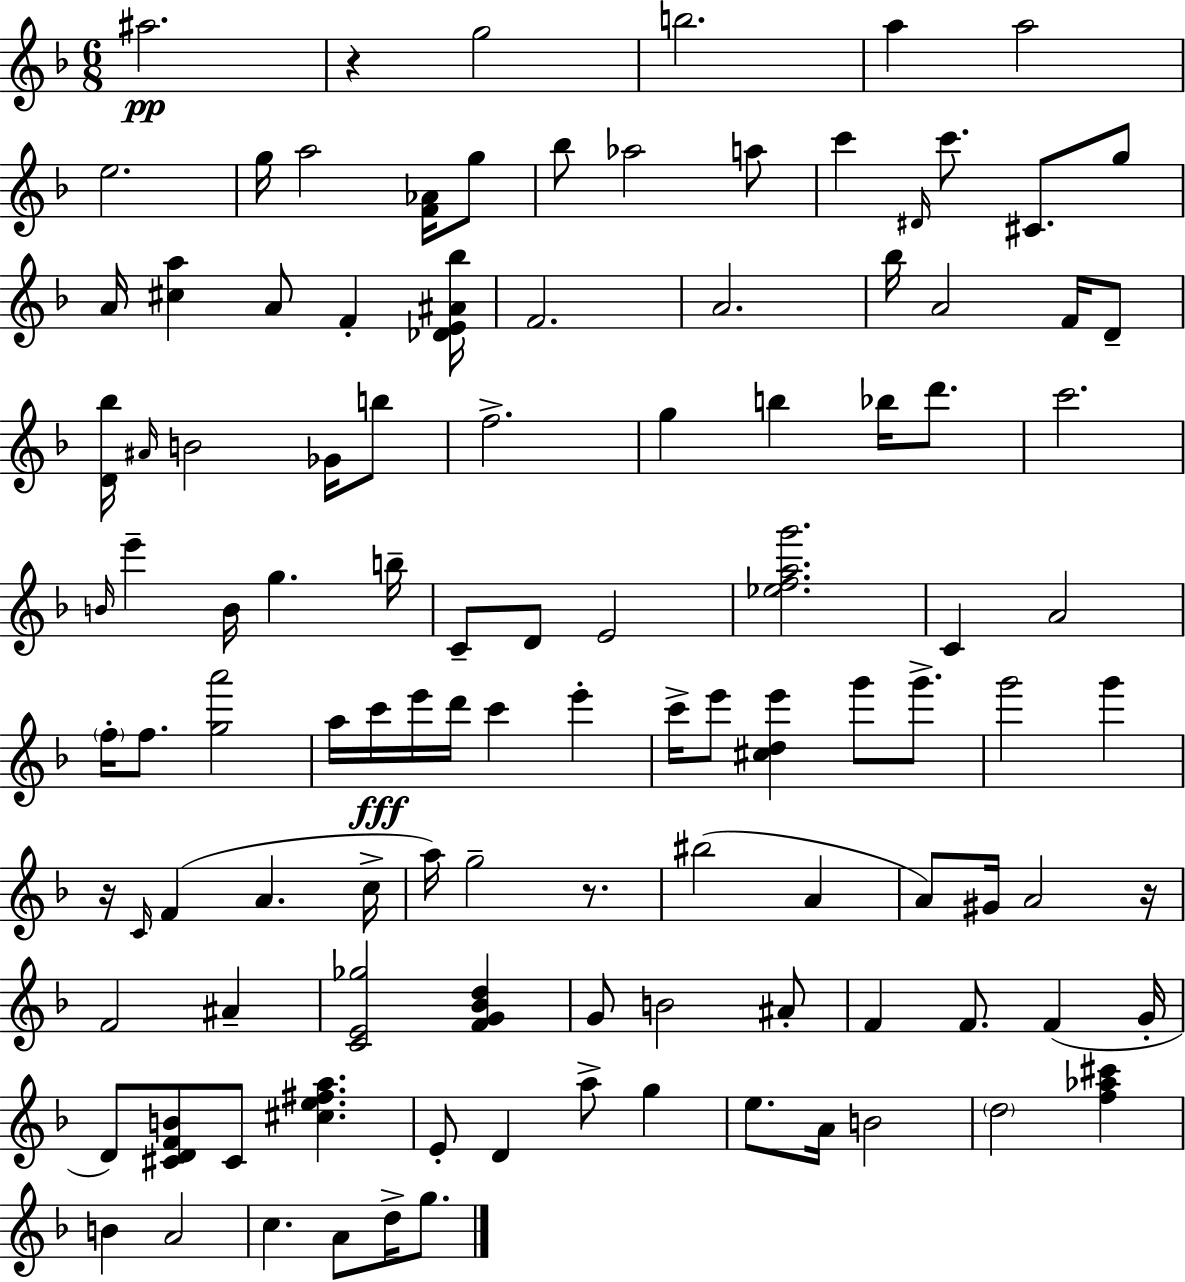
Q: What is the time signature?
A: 6/8